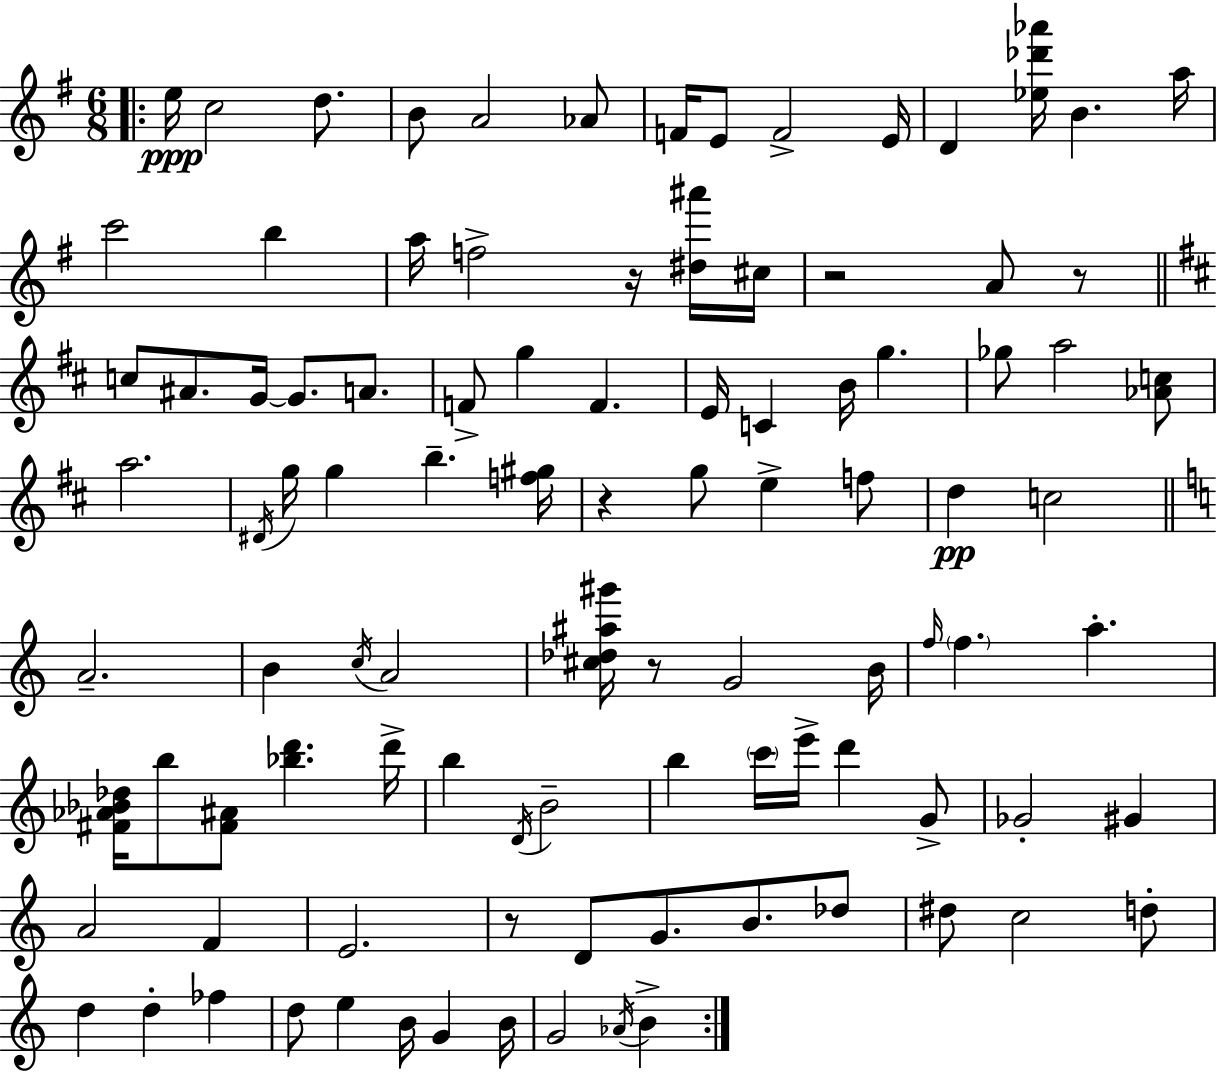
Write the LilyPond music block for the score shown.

{
  \clef treble
  \numericTimeSignature
  \time 6/8
  \key g \major
  \repeat volta 2 { \bar ".|:" e''16\ppp c''2 d''8. | b'8 a'2 aes'8 | f'16 e'8 f'2-> e'16 | d'4 <ees'' des''' aes'''>16 b'4. a''16 | \break c'''2 b''4 | a''16 f''2-> r16 <dis'' ais'''>16 cis''16 | r2 a'8 r8 | \bar "||" \break \key d \major c''8 ais'8. g'16~ g'8. a'8. | f'8-> g''4 f'4. | e'16 c'4 b'16 g''4. | ges''8 a''2 <aes' c''>8 | \break a''2. | \acciaccatura { dis'16 } g''16 g''4 b''4.-- <f'' gis''>16 | r4 g''8 e''4-> f''8 | d''4\pp c''2 | \break \bar "||" \break \key a \minor a'2.-- | b'4 \acciaccatura { c''16 } a'2 | <cis'' des'' ais'' gis'''>16 r8 g'2 b'16 | \grace { f''16 } \parenthesize f''4. a''4.-. | \break <fis' aes' bes' des''>16 b''8 <fis' ais'>8 <bes'' d'''>4. d'''16-> | b''4 \acciaccatura { d'16 } b'2-- | b''4 \parenthesize c'''16 e'''16-> d'''4 g'8-> | ges'2-. gis'4 | \break a'2 f'4 | e'2. | r8 d'8 g'8. b'8. des''8 | dis''8 c''2 d''8-. | \break d''4 d''4-. fes''4 | d''8 e''4 b'16 g'4 b'16 | g'2 \acciaccatura { aes'16 } b'4-> | }
}